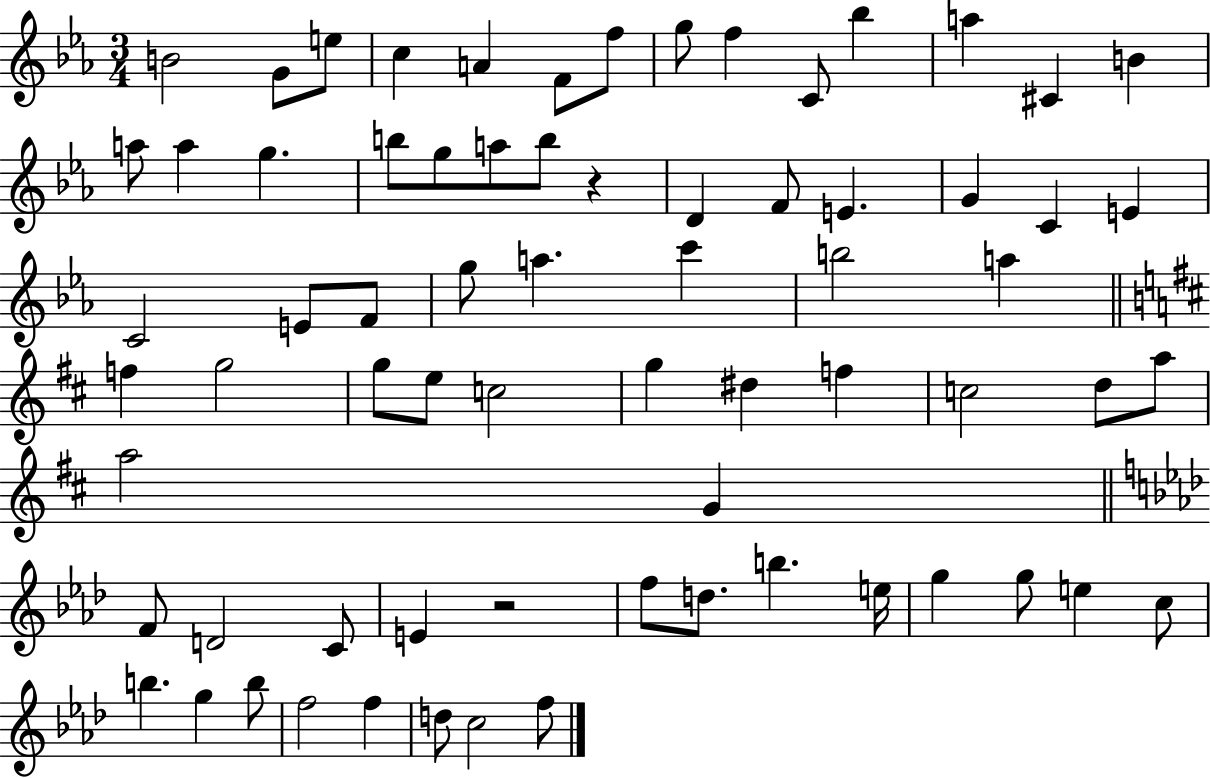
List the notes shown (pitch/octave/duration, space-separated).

B4/h G4/e E5/e C5/q A4/q F4/e F5/e G5/e F5/q C4/e Bb5/q A5/q C#4/q B4/q A5/e A5/q G5/q. B5/e G5/e A5/e B5/e R/q D4/q F4/e E4/q. G4/q C4/q E4/q C4/h E4/e F4/e G5/e A5/q. C6/q B5/h A5/q F5/q G5/h G5/e E5/e C5/h G5/q D#5/q F5/q C5/h D5/e A5/e A5/h G4/q F4/e D4/h C4/e E4/q R/h F5/e D5/e. B5/q. E5/s G5/q G5/e E5/q C5/e B5/q. G5/q B5/e F5/h F5/q D5/e C5/h F5/e